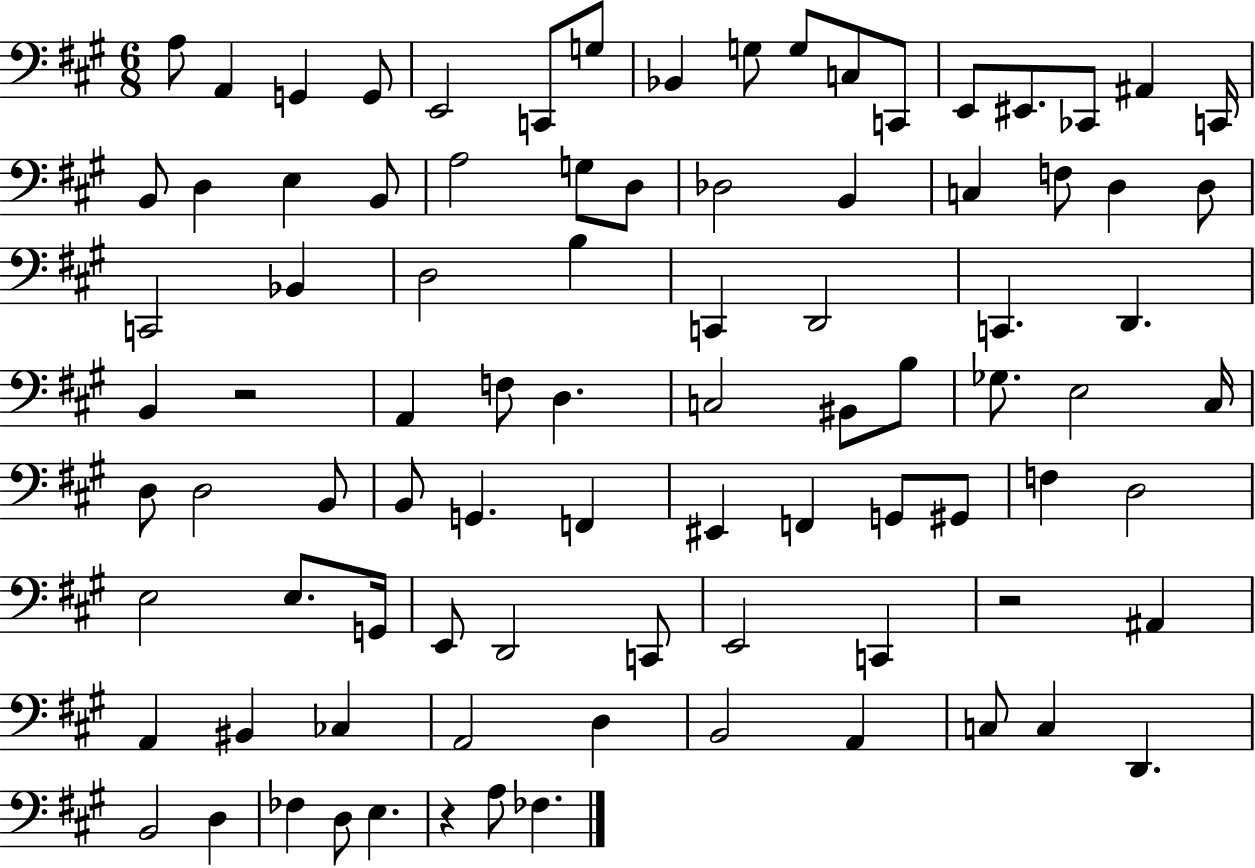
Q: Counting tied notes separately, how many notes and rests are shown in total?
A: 89